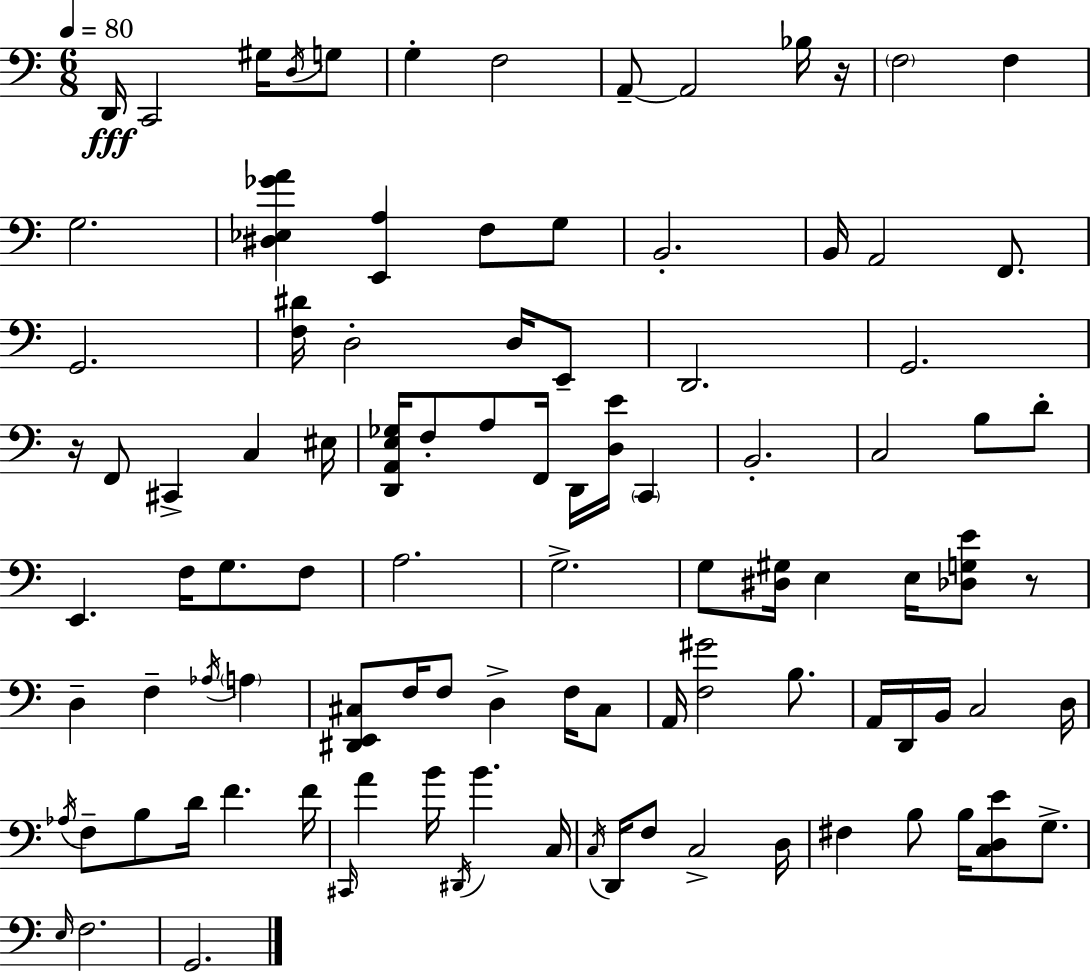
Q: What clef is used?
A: bass